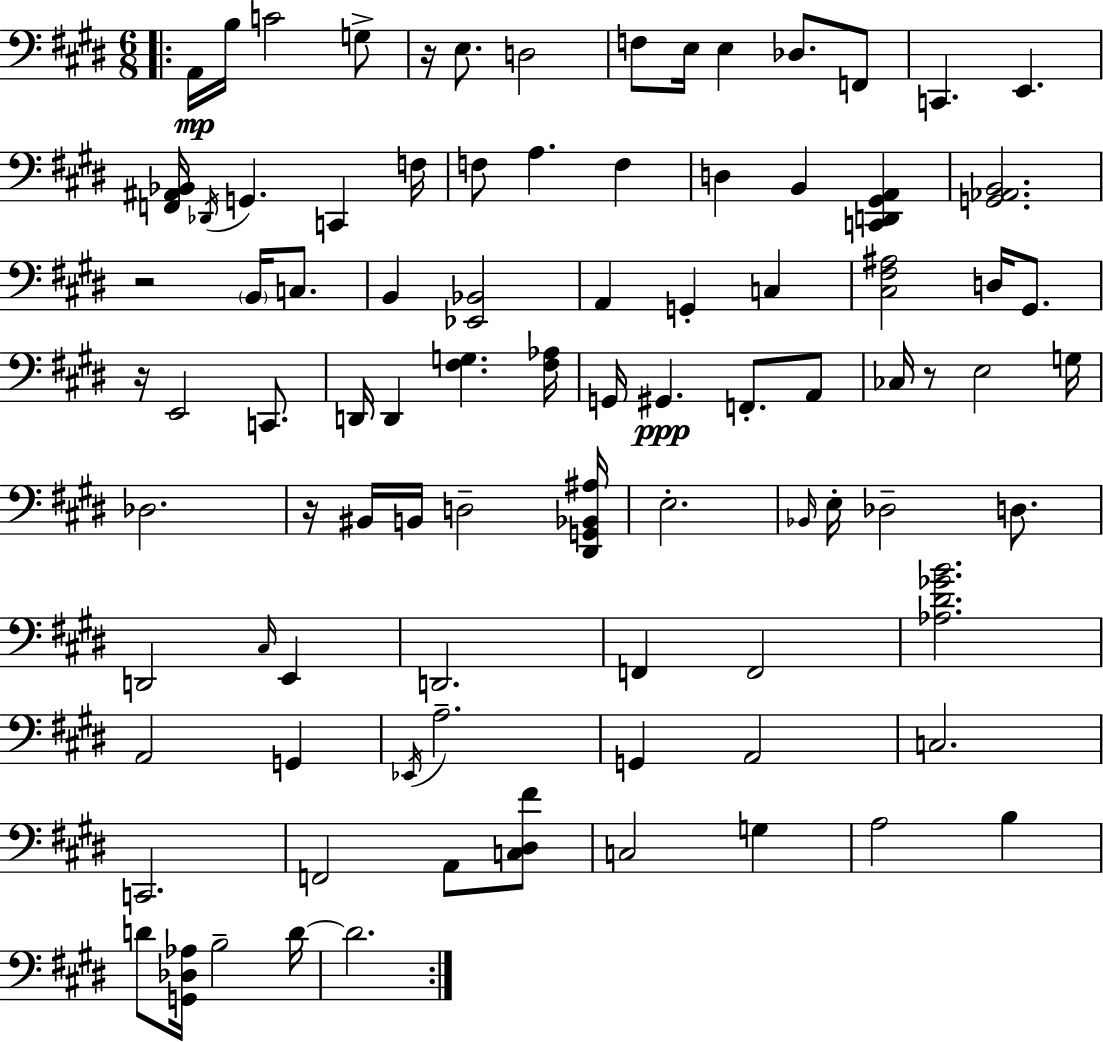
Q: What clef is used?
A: bass